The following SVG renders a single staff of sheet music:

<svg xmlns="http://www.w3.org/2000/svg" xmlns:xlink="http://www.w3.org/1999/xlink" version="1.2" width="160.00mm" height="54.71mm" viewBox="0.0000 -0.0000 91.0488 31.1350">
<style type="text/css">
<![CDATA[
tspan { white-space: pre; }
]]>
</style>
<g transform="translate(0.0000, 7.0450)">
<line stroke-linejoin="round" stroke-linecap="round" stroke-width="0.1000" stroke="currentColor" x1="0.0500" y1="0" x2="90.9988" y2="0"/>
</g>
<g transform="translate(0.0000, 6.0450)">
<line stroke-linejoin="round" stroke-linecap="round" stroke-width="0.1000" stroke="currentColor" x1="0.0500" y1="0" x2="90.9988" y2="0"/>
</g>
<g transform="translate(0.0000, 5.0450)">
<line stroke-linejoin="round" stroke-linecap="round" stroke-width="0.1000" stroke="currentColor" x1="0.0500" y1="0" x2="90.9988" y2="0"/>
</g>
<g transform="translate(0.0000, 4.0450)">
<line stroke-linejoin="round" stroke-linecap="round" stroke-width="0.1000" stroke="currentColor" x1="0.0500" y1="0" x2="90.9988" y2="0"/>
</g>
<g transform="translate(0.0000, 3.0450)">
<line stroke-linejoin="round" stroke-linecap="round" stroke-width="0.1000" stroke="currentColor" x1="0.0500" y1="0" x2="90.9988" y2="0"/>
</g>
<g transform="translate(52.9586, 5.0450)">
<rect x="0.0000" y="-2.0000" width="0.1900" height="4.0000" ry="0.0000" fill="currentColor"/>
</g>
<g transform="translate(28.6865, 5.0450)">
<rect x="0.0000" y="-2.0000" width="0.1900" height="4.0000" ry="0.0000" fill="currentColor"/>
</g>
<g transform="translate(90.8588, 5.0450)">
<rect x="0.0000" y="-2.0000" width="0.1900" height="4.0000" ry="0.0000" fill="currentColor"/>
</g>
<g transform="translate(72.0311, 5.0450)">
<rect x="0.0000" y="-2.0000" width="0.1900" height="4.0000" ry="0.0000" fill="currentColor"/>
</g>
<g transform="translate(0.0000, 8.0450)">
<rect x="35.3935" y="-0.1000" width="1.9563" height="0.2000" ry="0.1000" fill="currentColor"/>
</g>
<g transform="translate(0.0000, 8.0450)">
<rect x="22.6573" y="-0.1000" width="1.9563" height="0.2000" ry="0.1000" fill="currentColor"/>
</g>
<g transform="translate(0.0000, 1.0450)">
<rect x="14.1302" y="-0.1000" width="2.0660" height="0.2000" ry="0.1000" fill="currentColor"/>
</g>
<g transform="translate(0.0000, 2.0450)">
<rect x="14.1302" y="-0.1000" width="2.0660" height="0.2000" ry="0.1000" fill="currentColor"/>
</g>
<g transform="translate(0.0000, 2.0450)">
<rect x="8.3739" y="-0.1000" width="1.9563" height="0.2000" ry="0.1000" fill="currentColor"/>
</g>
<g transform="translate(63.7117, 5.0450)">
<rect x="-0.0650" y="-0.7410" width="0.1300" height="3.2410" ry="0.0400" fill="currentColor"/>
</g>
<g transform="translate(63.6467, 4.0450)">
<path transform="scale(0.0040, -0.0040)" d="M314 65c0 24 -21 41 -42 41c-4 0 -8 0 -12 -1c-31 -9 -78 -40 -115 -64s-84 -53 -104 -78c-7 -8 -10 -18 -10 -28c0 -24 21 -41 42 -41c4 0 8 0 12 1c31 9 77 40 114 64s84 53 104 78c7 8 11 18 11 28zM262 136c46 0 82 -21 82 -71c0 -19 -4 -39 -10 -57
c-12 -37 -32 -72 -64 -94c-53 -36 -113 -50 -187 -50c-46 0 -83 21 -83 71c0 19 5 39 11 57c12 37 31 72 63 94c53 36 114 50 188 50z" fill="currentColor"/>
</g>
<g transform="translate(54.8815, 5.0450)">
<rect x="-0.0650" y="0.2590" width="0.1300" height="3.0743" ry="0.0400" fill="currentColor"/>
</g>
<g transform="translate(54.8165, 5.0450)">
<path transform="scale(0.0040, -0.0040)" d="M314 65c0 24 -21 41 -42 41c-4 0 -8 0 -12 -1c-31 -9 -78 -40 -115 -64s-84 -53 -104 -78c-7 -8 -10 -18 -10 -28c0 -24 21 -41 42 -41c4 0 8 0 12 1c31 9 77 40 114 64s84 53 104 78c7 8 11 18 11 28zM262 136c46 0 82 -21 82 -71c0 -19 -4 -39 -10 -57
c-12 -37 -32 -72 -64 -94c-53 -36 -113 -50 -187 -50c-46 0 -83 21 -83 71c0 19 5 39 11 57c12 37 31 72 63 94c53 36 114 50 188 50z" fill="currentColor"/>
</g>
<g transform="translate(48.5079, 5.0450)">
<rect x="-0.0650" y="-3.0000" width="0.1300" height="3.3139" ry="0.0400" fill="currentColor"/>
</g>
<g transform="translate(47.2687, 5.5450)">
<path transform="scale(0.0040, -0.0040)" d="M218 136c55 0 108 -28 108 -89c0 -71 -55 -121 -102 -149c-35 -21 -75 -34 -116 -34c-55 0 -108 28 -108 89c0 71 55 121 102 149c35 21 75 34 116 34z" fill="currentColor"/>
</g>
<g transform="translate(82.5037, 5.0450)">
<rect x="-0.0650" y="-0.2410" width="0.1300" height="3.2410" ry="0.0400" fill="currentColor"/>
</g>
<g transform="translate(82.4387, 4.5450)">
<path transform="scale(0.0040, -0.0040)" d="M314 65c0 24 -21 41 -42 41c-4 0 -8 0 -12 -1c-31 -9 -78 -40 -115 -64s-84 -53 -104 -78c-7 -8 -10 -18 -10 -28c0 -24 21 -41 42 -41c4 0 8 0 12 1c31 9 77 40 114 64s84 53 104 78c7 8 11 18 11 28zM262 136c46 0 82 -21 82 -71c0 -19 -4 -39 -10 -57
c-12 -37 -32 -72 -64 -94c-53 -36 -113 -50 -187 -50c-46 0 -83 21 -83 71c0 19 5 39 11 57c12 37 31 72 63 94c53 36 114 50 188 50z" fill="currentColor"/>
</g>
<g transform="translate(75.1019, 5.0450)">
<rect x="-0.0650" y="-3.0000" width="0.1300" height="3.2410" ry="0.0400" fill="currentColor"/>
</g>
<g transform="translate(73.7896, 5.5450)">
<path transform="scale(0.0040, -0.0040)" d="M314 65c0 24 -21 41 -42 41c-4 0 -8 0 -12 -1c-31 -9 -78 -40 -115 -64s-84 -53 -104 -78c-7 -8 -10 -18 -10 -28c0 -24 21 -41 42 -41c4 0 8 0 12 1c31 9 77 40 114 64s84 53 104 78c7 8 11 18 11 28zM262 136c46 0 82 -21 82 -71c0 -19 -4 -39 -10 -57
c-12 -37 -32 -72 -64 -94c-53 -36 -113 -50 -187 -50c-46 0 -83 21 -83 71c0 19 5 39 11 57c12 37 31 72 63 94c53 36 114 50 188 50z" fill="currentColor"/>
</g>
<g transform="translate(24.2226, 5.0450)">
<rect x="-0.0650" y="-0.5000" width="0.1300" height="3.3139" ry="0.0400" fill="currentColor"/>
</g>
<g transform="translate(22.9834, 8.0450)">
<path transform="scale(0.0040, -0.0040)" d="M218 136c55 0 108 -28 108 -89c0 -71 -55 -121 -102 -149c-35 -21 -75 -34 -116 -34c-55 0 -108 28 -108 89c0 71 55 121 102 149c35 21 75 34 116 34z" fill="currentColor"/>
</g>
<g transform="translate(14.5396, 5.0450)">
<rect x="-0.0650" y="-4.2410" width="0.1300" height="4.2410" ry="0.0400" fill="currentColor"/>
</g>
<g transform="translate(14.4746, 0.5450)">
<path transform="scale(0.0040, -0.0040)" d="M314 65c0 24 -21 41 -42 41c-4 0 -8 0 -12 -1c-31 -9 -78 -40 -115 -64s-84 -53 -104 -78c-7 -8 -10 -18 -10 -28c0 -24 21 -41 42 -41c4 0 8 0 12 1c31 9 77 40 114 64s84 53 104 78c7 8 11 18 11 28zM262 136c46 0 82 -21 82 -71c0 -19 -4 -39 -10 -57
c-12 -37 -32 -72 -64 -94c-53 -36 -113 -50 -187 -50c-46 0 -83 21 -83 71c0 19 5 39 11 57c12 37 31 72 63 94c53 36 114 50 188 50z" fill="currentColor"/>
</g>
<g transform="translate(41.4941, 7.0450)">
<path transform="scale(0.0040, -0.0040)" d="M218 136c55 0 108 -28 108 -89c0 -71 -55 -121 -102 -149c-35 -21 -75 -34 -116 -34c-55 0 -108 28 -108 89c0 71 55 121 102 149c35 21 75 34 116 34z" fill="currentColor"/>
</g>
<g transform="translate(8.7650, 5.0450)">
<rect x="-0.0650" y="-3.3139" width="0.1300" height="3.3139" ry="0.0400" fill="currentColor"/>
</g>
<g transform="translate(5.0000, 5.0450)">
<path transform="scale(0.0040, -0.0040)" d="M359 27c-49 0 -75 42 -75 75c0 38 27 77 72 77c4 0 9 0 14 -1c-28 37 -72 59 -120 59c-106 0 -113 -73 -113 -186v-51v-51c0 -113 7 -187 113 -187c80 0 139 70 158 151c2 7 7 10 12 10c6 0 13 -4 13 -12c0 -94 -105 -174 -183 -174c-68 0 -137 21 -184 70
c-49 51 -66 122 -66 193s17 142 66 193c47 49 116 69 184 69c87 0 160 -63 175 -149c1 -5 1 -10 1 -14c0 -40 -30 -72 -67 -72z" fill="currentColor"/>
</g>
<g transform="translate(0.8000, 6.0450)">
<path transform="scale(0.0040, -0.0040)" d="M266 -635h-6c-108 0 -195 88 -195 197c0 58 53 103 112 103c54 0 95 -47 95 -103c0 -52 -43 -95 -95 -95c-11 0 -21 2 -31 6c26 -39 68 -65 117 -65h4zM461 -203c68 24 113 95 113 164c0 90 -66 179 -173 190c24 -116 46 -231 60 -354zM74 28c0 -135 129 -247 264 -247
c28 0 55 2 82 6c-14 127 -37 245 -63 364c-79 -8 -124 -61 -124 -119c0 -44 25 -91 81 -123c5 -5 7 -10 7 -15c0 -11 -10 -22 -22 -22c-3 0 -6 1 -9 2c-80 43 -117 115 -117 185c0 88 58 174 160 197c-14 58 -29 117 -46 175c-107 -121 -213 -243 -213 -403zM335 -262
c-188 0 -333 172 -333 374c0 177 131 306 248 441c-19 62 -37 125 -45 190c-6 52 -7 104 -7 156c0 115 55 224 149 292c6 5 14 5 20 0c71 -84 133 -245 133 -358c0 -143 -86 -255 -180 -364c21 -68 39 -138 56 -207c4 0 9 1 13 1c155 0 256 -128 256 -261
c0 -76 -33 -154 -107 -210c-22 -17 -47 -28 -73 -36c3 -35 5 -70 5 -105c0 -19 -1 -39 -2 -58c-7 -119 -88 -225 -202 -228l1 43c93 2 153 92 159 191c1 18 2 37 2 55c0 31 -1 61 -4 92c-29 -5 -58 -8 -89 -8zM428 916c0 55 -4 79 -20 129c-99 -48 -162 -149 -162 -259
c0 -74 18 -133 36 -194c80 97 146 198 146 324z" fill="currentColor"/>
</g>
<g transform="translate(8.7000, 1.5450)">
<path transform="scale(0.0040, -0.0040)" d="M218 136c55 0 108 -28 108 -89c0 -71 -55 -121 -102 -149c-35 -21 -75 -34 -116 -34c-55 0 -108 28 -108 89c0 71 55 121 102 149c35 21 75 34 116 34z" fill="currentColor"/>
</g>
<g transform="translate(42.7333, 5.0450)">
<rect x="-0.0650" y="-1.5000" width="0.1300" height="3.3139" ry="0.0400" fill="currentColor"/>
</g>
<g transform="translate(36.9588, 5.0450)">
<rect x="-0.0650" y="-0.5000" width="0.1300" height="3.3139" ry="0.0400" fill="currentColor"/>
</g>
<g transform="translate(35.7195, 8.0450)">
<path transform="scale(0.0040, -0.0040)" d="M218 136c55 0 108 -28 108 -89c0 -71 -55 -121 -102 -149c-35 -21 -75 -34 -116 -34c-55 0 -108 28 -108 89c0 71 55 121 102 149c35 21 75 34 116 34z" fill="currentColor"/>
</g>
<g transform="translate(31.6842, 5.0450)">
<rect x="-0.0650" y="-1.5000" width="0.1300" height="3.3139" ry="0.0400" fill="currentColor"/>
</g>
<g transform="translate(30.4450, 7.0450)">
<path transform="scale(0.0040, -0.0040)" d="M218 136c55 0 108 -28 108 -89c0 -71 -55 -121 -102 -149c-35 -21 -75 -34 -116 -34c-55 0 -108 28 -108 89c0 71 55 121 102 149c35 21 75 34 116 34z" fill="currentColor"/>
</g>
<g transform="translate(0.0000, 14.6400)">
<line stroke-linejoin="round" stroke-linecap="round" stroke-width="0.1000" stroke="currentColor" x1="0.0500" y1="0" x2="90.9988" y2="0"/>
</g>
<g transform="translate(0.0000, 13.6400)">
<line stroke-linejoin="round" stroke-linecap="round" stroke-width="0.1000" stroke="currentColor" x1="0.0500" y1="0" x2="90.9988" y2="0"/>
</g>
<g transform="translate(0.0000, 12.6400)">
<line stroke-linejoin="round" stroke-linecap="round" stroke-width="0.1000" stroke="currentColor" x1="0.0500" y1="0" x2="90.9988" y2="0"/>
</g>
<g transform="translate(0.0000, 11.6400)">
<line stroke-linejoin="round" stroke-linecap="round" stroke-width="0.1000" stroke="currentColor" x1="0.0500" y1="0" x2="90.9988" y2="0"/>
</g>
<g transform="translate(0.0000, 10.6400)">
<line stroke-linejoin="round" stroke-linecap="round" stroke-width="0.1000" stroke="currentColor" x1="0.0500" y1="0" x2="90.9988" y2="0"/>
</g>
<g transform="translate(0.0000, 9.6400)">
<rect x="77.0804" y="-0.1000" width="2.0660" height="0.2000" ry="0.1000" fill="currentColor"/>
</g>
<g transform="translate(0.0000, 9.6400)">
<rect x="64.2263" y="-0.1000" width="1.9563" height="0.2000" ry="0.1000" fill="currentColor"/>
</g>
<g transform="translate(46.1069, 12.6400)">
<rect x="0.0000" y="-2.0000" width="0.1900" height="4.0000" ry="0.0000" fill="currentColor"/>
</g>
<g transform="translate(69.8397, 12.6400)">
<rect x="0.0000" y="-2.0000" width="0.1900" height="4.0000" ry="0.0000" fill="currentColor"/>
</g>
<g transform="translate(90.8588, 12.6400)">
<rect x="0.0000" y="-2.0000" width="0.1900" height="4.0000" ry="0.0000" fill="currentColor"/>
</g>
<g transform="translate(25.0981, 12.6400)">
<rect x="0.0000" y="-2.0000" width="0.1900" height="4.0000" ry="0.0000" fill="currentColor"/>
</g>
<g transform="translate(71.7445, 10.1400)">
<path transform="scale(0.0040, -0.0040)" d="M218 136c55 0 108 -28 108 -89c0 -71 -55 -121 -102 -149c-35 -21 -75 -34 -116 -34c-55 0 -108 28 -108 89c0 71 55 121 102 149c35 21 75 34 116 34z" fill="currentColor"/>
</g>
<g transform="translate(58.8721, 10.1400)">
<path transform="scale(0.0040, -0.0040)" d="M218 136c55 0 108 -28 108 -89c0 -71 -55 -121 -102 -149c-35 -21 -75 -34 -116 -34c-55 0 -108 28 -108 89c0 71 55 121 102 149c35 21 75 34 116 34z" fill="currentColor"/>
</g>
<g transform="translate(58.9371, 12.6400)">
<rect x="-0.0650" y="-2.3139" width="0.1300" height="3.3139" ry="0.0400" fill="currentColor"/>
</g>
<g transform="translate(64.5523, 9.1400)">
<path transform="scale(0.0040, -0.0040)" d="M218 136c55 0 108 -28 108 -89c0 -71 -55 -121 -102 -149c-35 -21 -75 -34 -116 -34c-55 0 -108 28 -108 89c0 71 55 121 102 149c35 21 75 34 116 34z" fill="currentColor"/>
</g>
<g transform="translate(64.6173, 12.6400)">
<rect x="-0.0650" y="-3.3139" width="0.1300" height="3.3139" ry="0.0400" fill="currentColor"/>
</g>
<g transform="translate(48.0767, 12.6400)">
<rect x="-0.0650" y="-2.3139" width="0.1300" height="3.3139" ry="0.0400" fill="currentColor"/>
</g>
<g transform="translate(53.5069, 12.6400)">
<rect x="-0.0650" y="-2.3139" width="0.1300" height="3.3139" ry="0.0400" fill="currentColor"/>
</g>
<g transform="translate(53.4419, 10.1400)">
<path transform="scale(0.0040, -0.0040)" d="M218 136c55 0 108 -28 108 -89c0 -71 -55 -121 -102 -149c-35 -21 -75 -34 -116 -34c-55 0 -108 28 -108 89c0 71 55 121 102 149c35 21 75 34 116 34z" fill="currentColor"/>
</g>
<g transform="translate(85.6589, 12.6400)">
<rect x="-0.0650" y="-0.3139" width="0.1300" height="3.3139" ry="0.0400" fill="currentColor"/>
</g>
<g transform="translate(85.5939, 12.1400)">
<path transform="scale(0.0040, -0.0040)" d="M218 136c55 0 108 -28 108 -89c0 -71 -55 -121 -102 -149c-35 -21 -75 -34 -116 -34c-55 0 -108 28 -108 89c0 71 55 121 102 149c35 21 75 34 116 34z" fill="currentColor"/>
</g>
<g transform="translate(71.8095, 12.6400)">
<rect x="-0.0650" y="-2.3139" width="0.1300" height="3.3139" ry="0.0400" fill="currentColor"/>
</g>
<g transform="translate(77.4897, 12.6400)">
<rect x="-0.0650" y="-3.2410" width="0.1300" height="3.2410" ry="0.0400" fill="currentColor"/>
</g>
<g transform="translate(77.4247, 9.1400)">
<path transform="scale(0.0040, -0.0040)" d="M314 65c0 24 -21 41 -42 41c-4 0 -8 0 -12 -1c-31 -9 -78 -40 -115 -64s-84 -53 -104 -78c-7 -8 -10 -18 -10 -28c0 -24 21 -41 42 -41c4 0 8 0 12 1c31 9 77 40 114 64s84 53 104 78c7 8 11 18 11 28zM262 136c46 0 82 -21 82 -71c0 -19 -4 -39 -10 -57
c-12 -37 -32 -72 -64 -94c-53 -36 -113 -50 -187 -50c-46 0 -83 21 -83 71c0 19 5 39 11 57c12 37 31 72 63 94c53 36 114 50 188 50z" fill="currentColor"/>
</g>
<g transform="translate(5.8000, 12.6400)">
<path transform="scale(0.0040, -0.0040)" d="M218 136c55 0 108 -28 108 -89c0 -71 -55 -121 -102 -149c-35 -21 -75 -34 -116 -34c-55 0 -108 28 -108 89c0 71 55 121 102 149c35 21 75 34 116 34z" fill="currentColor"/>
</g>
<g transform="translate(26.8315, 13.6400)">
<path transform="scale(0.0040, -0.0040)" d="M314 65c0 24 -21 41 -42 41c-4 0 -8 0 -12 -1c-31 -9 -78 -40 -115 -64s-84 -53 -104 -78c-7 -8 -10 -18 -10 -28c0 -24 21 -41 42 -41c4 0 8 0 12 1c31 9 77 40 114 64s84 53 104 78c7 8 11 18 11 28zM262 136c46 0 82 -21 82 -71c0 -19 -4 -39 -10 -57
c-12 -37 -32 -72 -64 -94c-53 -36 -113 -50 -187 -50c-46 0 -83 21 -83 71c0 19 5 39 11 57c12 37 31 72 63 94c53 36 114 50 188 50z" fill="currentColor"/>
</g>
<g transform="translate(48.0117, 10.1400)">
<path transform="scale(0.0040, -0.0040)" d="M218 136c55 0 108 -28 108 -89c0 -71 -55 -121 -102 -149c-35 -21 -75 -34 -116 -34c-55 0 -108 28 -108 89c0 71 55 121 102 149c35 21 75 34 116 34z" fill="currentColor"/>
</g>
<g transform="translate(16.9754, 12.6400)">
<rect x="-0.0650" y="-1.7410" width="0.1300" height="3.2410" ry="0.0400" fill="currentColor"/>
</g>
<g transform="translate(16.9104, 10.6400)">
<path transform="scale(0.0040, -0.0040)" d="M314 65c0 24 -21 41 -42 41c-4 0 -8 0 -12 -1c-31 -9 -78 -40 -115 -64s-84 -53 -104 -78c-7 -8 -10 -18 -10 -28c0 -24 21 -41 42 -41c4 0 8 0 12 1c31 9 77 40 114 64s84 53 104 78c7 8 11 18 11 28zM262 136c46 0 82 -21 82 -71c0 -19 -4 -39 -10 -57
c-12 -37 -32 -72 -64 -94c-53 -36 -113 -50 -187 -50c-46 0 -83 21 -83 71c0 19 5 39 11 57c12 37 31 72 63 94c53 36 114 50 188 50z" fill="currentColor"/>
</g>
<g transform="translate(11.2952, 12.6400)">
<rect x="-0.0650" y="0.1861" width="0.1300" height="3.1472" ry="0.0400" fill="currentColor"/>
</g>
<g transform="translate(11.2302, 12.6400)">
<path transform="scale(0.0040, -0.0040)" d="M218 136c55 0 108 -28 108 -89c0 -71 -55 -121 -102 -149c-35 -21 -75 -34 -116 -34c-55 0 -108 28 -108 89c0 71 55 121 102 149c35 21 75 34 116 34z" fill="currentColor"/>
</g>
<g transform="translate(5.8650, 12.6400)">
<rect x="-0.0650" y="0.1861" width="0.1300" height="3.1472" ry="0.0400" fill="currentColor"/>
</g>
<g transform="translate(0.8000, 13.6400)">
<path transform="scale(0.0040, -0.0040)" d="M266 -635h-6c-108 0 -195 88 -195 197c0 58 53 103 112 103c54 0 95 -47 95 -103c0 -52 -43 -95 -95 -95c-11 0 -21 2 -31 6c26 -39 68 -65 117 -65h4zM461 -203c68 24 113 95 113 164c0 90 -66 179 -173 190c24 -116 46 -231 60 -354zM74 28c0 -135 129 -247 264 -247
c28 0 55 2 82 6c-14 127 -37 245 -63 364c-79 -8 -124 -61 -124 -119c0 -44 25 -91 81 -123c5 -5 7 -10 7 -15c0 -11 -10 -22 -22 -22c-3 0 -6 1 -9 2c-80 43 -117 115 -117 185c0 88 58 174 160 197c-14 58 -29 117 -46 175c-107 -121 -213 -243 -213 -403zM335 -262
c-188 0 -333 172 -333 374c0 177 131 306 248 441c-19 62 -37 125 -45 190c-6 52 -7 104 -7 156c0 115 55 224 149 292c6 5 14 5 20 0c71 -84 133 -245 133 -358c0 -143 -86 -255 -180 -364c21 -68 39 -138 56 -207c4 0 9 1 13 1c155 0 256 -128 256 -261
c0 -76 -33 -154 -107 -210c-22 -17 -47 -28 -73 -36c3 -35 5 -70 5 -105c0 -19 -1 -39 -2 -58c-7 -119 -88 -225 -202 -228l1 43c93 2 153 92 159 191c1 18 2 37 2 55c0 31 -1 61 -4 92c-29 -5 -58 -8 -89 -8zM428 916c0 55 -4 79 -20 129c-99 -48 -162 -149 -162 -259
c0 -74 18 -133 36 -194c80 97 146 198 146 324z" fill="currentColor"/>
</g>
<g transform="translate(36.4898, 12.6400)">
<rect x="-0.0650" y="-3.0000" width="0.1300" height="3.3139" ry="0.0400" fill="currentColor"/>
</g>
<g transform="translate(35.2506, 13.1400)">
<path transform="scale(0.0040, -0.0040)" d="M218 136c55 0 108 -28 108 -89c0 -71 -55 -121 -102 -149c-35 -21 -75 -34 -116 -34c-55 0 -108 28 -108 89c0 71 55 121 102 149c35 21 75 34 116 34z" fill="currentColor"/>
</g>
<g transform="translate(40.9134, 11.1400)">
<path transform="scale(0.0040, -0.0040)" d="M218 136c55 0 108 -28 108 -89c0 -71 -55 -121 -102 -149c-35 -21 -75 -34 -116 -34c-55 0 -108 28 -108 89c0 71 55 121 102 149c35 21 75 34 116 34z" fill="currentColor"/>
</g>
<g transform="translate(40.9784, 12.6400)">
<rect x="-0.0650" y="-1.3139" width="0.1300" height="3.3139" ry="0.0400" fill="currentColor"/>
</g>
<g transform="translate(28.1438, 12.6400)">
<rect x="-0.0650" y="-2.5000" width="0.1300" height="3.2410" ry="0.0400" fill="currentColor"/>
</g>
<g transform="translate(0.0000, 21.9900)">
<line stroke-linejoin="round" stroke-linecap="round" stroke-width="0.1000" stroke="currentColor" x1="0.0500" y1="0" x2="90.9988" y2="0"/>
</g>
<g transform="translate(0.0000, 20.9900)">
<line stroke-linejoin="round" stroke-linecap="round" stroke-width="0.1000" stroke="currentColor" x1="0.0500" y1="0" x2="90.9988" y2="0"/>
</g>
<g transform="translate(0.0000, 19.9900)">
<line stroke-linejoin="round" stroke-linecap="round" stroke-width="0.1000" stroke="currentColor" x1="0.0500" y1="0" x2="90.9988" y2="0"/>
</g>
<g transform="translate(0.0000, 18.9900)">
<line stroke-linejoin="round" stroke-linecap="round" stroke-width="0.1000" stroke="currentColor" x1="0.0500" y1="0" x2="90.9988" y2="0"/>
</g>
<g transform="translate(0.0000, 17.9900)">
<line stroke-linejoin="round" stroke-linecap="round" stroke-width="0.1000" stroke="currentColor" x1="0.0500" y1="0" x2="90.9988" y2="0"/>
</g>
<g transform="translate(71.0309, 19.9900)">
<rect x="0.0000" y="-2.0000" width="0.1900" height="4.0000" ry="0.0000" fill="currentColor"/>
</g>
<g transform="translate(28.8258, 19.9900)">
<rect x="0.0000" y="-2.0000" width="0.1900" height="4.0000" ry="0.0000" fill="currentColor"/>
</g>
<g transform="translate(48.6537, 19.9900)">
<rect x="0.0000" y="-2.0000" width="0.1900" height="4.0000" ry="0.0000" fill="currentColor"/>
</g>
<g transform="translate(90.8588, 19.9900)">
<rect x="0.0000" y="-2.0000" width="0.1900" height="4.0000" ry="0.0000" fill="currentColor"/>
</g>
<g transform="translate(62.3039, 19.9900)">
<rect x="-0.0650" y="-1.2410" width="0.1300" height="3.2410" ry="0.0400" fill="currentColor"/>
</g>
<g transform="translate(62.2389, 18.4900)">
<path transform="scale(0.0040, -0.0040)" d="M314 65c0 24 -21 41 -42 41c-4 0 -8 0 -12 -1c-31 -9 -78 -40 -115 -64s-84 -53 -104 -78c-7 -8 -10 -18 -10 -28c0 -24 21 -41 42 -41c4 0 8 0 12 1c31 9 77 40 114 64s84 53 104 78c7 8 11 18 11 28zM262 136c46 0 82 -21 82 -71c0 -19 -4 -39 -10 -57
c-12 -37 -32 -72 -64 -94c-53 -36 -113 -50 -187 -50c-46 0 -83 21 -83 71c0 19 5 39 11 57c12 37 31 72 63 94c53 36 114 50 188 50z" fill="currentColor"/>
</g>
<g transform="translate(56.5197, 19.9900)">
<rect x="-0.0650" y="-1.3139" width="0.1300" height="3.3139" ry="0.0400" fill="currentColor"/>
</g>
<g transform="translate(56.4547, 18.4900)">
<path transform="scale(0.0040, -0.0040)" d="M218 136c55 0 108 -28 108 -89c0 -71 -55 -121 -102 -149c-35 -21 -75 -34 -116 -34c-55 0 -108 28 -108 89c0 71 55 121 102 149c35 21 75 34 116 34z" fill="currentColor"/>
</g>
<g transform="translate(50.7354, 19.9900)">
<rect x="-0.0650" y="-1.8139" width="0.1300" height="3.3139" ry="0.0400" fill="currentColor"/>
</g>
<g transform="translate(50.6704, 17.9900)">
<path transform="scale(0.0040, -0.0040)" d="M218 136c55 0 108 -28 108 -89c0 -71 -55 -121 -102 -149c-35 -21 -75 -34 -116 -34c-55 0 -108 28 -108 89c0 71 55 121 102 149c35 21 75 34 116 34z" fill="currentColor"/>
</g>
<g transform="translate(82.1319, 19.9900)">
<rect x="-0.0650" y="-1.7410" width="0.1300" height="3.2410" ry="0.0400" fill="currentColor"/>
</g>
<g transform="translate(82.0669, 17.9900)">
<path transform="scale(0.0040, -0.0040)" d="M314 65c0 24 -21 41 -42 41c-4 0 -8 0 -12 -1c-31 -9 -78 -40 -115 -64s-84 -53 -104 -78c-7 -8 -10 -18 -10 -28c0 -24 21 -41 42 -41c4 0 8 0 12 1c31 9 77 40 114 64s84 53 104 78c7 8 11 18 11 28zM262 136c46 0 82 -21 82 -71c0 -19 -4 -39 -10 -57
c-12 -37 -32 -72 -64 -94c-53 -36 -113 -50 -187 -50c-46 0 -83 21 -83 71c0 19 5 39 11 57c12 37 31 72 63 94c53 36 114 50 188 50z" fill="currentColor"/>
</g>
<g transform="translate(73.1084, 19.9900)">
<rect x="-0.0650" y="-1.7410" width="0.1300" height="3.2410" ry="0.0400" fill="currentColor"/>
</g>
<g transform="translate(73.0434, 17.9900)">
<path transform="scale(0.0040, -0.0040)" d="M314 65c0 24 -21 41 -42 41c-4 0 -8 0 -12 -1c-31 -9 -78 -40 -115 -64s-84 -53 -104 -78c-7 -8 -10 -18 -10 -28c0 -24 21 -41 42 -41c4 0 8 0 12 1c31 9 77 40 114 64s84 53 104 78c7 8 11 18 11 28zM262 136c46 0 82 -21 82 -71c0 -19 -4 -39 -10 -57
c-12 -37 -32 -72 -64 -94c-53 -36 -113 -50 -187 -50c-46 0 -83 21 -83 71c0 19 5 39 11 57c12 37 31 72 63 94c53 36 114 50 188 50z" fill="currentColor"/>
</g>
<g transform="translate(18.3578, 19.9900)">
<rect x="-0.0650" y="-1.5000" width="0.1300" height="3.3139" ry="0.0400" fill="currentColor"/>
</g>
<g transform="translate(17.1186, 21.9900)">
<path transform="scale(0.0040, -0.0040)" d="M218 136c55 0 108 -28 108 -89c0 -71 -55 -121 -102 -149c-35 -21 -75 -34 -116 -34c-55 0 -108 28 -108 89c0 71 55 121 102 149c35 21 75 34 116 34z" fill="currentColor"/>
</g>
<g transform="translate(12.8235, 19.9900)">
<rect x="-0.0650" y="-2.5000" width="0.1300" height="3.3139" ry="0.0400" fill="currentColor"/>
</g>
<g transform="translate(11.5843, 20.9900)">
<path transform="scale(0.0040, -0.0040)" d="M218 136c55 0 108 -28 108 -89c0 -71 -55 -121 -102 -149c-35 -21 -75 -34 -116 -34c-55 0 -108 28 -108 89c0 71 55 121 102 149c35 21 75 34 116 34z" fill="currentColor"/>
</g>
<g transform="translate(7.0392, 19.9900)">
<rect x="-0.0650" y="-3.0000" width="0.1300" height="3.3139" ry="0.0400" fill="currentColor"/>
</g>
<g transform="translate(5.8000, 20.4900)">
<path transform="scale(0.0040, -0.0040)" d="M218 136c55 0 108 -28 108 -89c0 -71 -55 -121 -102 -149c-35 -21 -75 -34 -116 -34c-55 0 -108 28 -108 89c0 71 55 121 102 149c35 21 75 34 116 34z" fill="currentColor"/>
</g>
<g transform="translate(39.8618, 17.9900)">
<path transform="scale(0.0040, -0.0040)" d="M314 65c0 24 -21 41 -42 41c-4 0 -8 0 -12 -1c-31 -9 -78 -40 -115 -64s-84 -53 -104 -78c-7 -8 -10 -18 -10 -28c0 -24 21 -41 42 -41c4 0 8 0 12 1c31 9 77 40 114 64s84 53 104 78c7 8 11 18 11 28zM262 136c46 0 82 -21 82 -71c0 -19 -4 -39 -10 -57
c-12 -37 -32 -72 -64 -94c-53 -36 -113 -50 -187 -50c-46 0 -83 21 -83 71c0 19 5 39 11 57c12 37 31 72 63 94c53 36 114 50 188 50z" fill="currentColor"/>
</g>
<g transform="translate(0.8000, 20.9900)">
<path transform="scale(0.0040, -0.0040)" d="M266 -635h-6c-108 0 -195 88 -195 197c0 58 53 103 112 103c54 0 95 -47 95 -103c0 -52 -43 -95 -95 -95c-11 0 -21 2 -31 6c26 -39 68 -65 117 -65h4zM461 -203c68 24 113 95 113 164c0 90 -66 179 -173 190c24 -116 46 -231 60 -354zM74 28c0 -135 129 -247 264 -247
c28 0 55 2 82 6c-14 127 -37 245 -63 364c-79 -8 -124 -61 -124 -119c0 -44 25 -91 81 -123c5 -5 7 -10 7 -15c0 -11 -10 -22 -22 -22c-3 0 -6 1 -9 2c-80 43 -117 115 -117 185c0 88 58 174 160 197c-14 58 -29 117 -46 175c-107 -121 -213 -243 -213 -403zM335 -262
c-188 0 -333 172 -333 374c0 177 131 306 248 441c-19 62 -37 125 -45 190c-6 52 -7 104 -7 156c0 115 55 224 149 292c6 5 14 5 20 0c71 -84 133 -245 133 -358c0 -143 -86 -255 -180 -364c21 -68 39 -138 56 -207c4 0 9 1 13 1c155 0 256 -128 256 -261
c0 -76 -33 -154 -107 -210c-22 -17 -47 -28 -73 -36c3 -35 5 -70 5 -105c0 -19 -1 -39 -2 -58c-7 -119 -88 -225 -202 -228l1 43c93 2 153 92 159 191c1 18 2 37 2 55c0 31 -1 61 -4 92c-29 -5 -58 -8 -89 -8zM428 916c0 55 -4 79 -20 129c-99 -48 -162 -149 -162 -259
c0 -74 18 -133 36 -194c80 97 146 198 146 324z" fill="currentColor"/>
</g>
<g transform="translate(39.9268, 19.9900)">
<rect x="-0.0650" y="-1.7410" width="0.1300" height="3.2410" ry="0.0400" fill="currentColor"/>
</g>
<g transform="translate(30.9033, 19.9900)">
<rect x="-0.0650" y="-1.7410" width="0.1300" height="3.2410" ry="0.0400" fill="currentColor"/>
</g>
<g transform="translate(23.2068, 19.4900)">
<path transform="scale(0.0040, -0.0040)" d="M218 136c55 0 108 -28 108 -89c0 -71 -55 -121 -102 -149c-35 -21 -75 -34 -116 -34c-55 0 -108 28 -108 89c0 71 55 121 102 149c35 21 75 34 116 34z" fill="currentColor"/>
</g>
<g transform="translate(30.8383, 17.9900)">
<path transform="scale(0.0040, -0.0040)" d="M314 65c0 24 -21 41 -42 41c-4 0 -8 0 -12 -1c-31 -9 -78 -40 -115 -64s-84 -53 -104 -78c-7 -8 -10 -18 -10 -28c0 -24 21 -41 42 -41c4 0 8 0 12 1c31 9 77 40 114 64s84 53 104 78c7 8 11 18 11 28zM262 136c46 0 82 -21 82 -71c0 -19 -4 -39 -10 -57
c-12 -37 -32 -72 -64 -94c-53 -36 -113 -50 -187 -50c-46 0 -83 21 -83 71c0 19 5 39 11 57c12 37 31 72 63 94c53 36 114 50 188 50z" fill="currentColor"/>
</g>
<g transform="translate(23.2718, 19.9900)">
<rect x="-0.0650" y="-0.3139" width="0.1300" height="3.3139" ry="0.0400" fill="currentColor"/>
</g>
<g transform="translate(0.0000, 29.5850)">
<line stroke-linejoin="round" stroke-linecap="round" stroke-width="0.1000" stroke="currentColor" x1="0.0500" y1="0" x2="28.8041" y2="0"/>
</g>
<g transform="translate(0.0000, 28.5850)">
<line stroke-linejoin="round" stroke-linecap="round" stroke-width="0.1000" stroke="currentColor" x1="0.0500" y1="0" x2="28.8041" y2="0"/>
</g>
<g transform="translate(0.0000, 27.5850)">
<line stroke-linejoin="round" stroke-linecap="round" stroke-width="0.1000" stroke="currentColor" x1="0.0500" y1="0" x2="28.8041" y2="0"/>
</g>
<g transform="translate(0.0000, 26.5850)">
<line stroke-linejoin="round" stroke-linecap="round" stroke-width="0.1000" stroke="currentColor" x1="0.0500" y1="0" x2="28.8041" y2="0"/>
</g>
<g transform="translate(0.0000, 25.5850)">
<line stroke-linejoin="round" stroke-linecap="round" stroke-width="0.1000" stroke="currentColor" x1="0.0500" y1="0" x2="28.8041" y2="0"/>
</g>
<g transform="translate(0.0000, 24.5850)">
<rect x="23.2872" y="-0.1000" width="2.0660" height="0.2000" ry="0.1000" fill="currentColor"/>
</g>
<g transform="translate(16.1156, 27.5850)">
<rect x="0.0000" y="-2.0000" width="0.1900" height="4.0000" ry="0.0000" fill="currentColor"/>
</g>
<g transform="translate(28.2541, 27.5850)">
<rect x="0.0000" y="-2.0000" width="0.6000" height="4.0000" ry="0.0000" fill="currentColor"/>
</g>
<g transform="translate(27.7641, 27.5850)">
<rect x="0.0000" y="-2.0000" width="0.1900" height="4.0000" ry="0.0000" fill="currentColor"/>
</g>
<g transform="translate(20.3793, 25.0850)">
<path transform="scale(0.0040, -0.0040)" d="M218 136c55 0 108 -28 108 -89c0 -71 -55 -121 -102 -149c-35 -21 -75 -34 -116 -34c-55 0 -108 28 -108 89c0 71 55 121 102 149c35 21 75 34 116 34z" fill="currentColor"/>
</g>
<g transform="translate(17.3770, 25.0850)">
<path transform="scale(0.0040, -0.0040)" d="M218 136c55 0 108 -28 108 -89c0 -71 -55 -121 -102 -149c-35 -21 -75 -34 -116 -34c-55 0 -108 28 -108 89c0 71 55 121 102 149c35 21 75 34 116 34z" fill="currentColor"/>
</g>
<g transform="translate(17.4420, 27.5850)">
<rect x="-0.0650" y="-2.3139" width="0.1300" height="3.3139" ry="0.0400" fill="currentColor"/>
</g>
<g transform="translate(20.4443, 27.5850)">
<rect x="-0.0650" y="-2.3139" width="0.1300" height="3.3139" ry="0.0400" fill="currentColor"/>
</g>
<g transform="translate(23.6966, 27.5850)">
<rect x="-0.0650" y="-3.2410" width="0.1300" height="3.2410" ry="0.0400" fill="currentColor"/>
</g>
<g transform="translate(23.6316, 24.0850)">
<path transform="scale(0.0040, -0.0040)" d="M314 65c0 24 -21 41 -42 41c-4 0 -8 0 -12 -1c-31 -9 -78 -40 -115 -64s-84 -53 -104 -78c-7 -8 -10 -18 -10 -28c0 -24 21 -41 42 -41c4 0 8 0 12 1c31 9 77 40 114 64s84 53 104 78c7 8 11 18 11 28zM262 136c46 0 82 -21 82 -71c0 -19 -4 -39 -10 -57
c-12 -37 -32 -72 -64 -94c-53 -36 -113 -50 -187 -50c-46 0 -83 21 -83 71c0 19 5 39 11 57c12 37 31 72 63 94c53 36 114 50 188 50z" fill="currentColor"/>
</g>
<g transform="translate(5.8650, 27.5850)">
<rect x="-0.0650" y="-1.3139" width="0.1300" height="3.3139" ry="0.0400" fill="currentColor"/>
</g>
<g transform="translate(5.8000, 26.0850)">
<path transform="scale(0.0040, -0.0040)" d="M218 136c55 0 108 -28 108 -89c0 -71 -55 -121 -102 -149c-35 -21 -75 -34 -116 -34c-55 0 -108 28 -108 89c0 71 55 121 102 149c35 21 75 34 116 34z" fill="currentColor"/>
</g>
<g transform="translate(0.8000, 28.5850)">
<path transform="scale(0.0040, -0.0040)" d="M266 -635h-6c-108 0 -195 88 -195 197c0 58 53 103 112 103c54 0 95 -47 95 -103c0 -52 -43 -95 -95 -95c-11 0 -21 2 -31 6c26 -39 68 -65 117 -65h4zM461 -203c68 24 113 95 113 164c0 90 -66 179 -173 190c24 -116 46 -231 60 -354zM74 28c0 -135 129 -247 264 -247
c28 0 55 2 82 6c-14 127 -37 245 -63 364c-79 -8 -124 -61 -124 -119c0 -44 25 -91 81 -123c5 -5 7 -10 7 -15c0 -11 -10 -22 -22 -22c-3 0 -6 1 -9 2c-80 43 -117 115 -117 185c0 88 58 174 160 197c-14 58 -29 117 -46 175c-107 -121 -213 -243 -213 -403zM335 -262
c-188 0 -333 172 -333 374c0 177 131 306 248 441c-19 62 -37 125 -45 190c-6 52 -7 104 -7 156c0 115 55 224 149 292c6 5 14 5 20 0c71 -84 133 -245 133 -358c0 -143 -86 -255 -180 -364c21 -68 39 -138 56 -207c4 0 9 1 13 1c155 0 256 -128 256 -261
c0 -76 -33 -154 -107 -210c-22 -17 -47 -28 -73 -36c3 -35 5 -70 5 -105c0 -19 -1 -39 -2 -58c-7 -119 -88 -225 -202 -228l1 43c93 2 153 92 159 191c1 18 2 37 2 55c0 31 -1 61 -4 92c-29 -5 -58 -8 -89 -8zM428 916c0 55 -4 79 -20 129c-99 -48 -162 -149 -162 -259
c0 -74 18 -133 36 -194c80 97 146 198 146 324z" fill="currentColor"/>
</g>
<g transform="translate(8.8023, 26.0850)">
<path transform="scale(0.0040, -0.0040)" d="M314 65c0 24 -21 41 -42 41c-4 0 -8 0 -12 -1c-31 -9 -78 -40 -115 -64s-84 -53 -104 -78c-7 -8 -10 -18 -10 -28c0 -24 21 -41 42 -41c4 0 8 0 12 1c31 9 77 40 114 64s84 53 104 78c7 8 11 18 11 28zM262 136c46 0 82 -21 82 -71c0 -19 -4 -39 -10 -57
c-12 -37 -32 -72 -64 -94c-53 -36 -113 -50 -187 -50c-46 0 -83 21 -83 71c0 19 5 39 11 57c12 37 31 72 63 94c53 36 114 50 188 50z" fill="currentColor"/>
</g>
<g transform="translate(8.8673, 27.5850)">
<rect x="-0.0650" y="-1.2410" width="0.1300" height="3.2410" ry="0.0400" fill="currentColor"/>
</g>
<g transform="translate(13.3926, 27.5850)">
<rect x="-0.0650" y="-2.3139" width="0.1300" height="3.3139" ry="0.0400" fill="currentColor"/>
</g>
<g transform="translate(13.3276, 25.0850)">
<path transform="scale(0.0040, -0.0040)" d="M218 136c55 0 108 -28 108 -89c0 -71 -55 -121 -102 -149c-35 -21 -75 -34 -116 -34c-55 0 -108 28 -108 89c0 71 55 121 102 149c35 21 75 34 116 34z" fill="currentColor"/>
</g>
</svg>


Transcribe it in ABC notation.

X:1
T:
M:C
L:1/8
K:C
b2 d'4 C2 | E2 C2 E2 A2 | B4 d4 | A4 c4 |
B2 B2 f4 | G4 A2 e2 | g2 g2 g2 b2 | g2 b4 c2 |
A2 G2 E2 c2 | f4 f4 | f2 e2 e4 | f4 f4 |
e2 e4 g2 | g2 g2 b4 |]